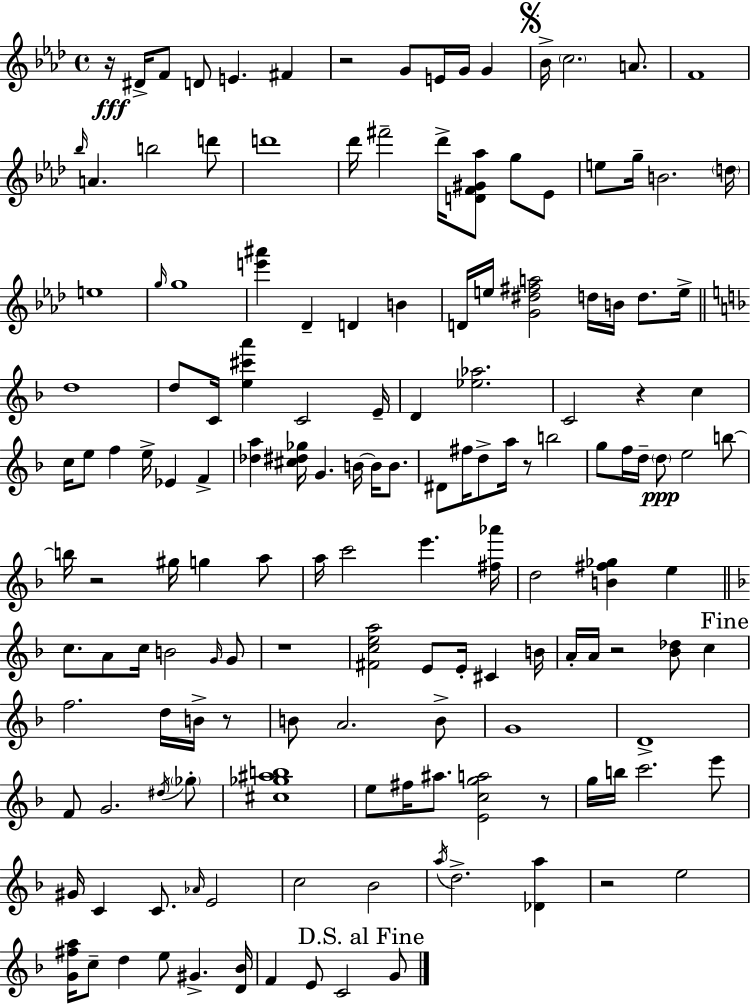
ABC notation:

X:1
T:
M:C
L:1/8
K:Fm
!fff!z/2 !accent!^D/2 F =D =E3 ^F2 | z4 G =E/2 G/2 G2 !segno!| !accent!B/2 c6 =A3/2 | F8 |
{b/2} =A3 =b4 =d' | =d'8 | d'/2 !tenuto!^f'4 !accent!d'/2 [=D=F^Ga] =g E | =e !tenuto!g/2 =B6 =d/2 |
=e8 | {g/2} g8 | [=e'^a']2 !tenuto!D2 =D2 =B2 | =D/2 =e/2 [G^d^f=a]4 =d/2 =B/2 =d3/2 !accent!=e/2 ||
K:F
d8 | d C/2 [e^c'a']2 =C4 !tenuto!E/2 | D2 [_e_a]6 | C4 z2 c2 |
c/2 e f2 !accent!e/2 _E2 !accent!F2 | [_da]2 [^c^d_g]/2 =G3 =B/2- =B/2 =B3/2 | ^D ^f/2 !accent!=d a/2 z =b4 | g f/2 !tenuto!d/2 !ppp!d e4 =b- |
=b/2 z4 ^g/2 =g2 a | a/2 c'4 e'3 [^f_a']/2 | d4 [=B^f_g]2 e2 ||
K:F
c3/2 A c/2 =B4 {G/2} G | z8 | [^Fcea]4 E .E/2 ^C2 =B/2 | .A/2 A/2 z4 [B_d] c2 "^Fine"|
f6 d/2 !accent!=B/2 z | =B A6 !accent!=B | G8 | !accent!D8 |
F G6 {/^d/2} ._g | [^c_g^a=b]8 | e ^f/2 ^a3/2 [Ecg=a]4 z | g/2 =b/2 c'6 e' |
^G/2 C2 C3/2 {_A/2} E4 | c4 B4 | {/a/2} !accent!d6 [_Da]2 | z4 e4 |
[G^fa]/2 !tenuto!c d2 e !accent!^G3 [DB]/2 | F2 E C4 G "^D.S. al Fine"|]